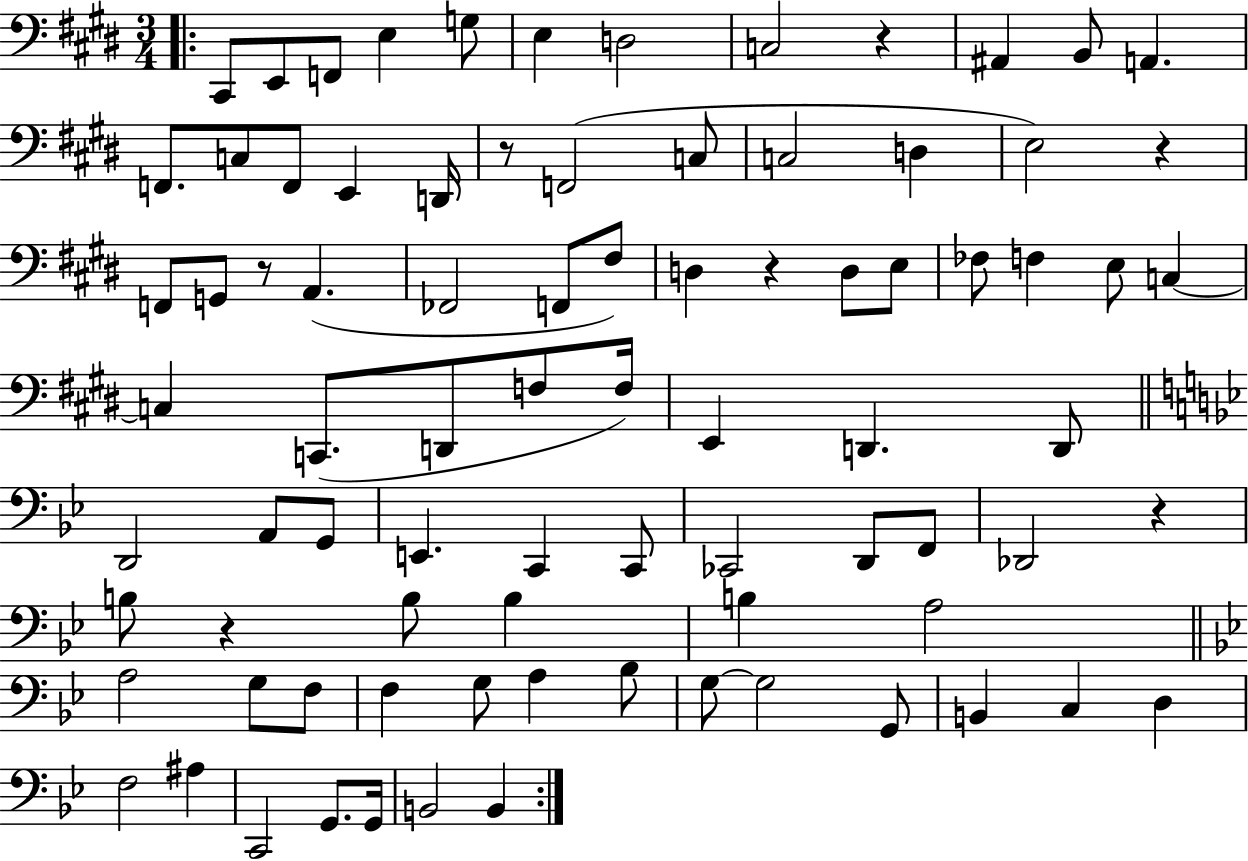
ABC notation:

X:1
T:
M:3/4
L:1/8
K:E clef=bass
|: C,, E,, =F,, E,2 =G, | E,2 =D,4 | =C,4 z2 | ^A,,2 B,, =A,,3 |
=F,,3/2 =C, =F,, E,,2 =D,,/2 | z (=F,,4 =C, | =C,4 =D,2 | E,4) z2 |
=F,, =G,, z (A,,3 | _F,,4 =F,, ^F,) | =D,2 z2 =D, E, | _F, =F,2 E, =C,2- |
=C,2 (=C,,3/2 =D,, =F, =F,/2) | E,,2 =D,,3 =D,, ||
K:Bb clef=bass
D,,4 A,, G,, | =E,,3 C,,2 C,, | _C,,4 D,, F,, | _D,,4 z2 |
=B, z2 =B, =B,2 | =B,2 A,4 ||
K:Gm clef=bass
A,4 G, F, | F,2 G, A,2 B, | G,- G,4 G,, | =B,,2 C,2 D,2 |
F,4 ^A,2 | C,,4 G,,3/2 G,,/2 | =B,,4 =B,,2 :|